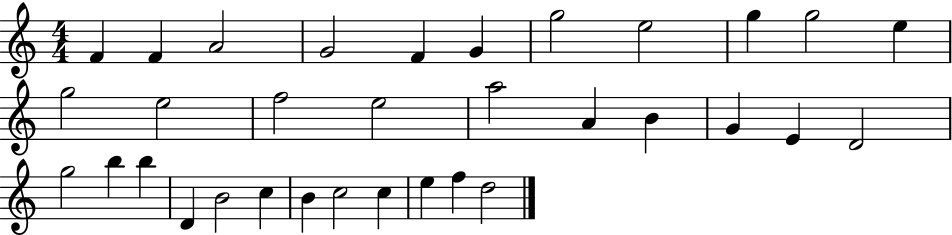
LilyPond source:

{
  \clef treble
  \numericTimeSignature
  \time 4/4
  \key c \major
  f'4 f'4 a'2 | g'2 f'4 g'4 | g''2 e''2 | g''4 g''2 e''4 | \break g''2 e''2 | f''2 e''2 | a''2 a'4 b'4 | g'4 e'4 d'2 | \break g''2 b''4 b''4 | d'4 b'2 c''4 | b'4 c''2 c''4 | e''4 f''4 d''2 | \break \bar "|."
}